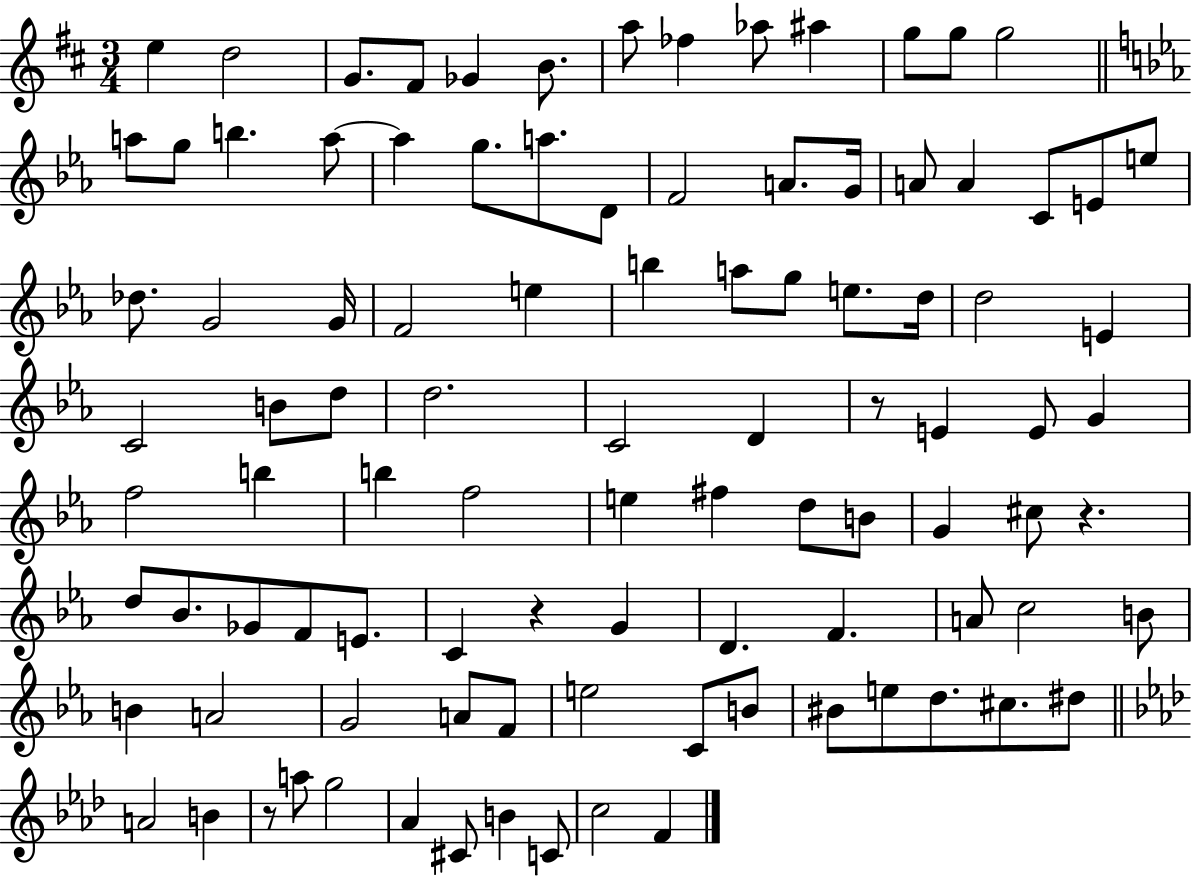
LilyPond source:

{
  \clef treble
  \numericTimeSignature
  \time 3/4
  \key d \major
  e''4 d''2 | g'8. fis'8 ges'4 b'8. | a''8 fes''4 aes''8 ais''4 | g''8 g''8 g''2 | \break \bar "||" \break \key ees \major a''8 g''8 b''4. a''8~ | a''4 g''8. a''8. d'8 | f'2 a'8. g'16 | a'8 a'4 c'8 e'8 e''8 | \break des''8. g'2 g'16 | f'2 e''4 | b''4 a''8 g''8 e''8. d''16 | d''2 e'4 | \break c'2 b'8 d''8 | d''2. | c'2 d'4 | r8 e'4 e'8 g'4 | \break f''2 b''4 | b''4 f''2 | e''4 fis''4 d''8 b'8 | g'4 cis''8 r4. | \break d''8 bes'8. ges'8 f'8 e'8. | c'4 r4 g'4 | d'4. f'4. | a'8 c''2 b'8 | \break b'4 a'2 | g'2 a'8 f'8 | e''2 c'8 b'8 | bis'8 e''8 d''8. cis''8. dis''8 | \break \bar "||" \break \key aes \major a'2 b'4 | r8 a''8 g''2 | aes'4 cis'8 b'4 c'8 | c''2 f'4 | \break \bar "|."
}